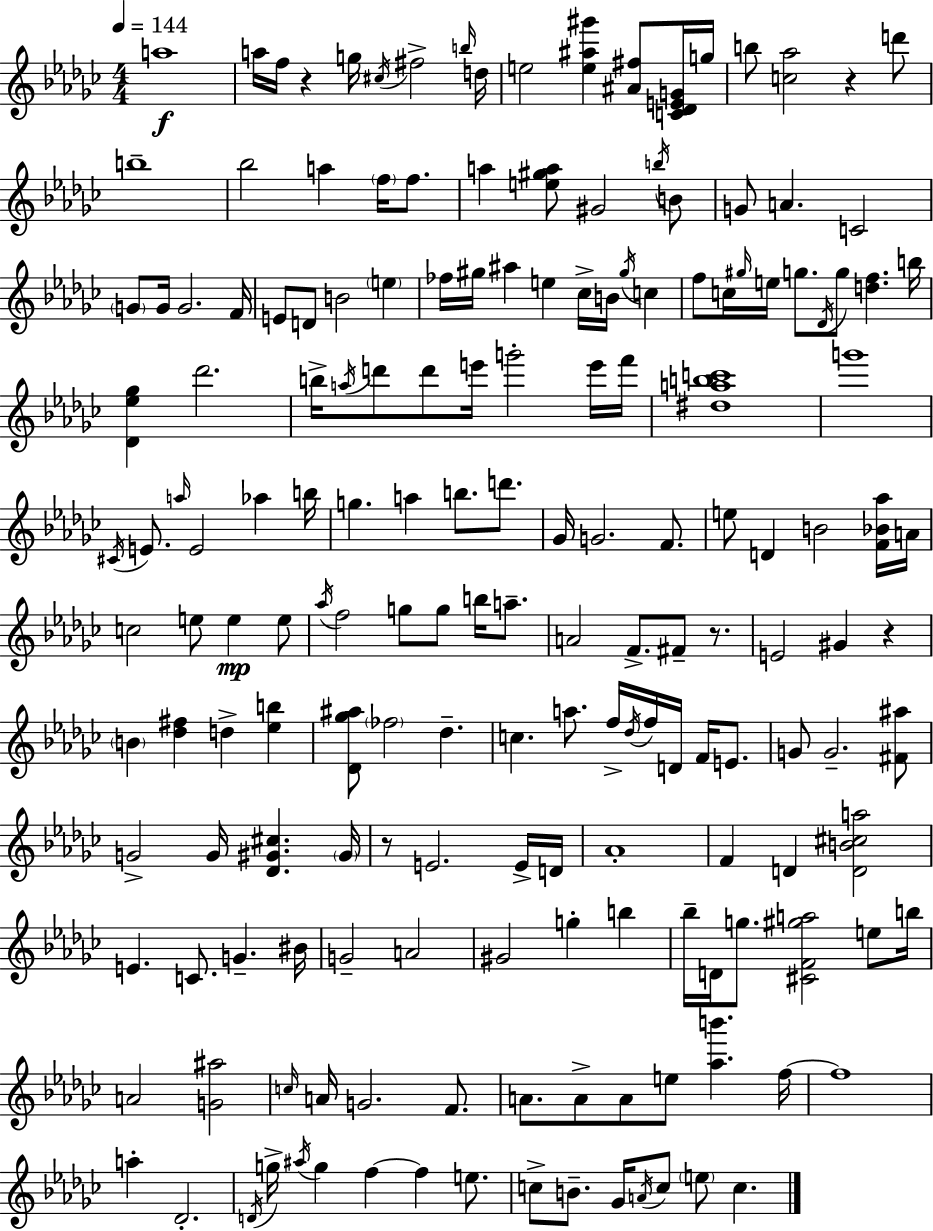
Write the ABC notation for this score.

X:1
T:
M:4/4
L:1/8
Q:1/4=144
K:Ebm
!f!=a8 | =a/2 f/2 z2 =g/2 {/^c/2} !accent!^f4 {=b/2} =d/2 | =e4 [=e^a^g']2 [^A^f] [=CD=E=G]/2 =g/2 | =b [=ca]4 z2 =d' |
!tenuto!=b8 | b4 =a2 f/2 f3/2 | =a2 [=e^g=a] ^G4 {/=b/2} =B | =G =A3 =C4 |
=G =G/2 =G6 F/2 | =E =D =B4 =e2 | _f/2 ^g/2 ^a2 =e2 !accent!c/2 =B/2 {/^g/2} =c2 | f =c/2 {^g/2} =e/2 =g3/2 {/D/2} =g [=df]3 =b/2 |
[Deg]2 d'6 | !accent!=b/2 {/=a/2} =d' =d' =e'/2 .=g'4 =e'/2 f'/2 | [^d=a=b=c']8 | =g'8 |
{/^C/2} =E3/2 {=a/2} =E4 _a2 =b/2 | =g3 =a2 =b3/2 =d'3/2 | G/2 =G6 F3/2 | =e =D2 =B4 [F_Ba]/2 =A/2 |
=c4 =e !mp!=e2 =e | {/a/2} f4 =g =g =b/2 !tenuto!=a3/2 | =A4 !accent!F3/2 !tenuto!^F z3/2 | =E4 ^G2 z2 |
=B2 [d^f]2 !accent!=d2 [e=b]2 | [Dg^a] _f4 !tenuto!d3 | =c3 =a3/2 !accent!f/2 {/d/2} f/2 =D/2 F/2 =E3/2 | =G !tenuto!=G6 [^F^a] |
!accent!=G4 =G/2 [D^G^c]3 ^G/2 | z =E6 !accent!=E/2 =D/2 | .A8 | F2 =D2 [=D=B^c=a]4 |
=E3 =C3/2 !tenuto!=G3 ^B/2 | !tenuto!=G4 =A4 | ^G4 .=g2 =b2 | !tenuto!b/2 =D/2 =g3/2 [^CF^g=a]4 =e =b/2 |
=A4 [=G^a]4 | {=c/2} =A/2 =G6 F3/2 | =A3/2 !accent!=A =A =e [_a=b']3 f/2- | f8 |
.=a2 .D6 | {/=D/2} !accent!=g/2 {/^a/2} =g2 f2- f2 =e3/2 | !accent!=c !tenuto!=B3/2 G/2 {/=A/2} =c =e =c3 |]